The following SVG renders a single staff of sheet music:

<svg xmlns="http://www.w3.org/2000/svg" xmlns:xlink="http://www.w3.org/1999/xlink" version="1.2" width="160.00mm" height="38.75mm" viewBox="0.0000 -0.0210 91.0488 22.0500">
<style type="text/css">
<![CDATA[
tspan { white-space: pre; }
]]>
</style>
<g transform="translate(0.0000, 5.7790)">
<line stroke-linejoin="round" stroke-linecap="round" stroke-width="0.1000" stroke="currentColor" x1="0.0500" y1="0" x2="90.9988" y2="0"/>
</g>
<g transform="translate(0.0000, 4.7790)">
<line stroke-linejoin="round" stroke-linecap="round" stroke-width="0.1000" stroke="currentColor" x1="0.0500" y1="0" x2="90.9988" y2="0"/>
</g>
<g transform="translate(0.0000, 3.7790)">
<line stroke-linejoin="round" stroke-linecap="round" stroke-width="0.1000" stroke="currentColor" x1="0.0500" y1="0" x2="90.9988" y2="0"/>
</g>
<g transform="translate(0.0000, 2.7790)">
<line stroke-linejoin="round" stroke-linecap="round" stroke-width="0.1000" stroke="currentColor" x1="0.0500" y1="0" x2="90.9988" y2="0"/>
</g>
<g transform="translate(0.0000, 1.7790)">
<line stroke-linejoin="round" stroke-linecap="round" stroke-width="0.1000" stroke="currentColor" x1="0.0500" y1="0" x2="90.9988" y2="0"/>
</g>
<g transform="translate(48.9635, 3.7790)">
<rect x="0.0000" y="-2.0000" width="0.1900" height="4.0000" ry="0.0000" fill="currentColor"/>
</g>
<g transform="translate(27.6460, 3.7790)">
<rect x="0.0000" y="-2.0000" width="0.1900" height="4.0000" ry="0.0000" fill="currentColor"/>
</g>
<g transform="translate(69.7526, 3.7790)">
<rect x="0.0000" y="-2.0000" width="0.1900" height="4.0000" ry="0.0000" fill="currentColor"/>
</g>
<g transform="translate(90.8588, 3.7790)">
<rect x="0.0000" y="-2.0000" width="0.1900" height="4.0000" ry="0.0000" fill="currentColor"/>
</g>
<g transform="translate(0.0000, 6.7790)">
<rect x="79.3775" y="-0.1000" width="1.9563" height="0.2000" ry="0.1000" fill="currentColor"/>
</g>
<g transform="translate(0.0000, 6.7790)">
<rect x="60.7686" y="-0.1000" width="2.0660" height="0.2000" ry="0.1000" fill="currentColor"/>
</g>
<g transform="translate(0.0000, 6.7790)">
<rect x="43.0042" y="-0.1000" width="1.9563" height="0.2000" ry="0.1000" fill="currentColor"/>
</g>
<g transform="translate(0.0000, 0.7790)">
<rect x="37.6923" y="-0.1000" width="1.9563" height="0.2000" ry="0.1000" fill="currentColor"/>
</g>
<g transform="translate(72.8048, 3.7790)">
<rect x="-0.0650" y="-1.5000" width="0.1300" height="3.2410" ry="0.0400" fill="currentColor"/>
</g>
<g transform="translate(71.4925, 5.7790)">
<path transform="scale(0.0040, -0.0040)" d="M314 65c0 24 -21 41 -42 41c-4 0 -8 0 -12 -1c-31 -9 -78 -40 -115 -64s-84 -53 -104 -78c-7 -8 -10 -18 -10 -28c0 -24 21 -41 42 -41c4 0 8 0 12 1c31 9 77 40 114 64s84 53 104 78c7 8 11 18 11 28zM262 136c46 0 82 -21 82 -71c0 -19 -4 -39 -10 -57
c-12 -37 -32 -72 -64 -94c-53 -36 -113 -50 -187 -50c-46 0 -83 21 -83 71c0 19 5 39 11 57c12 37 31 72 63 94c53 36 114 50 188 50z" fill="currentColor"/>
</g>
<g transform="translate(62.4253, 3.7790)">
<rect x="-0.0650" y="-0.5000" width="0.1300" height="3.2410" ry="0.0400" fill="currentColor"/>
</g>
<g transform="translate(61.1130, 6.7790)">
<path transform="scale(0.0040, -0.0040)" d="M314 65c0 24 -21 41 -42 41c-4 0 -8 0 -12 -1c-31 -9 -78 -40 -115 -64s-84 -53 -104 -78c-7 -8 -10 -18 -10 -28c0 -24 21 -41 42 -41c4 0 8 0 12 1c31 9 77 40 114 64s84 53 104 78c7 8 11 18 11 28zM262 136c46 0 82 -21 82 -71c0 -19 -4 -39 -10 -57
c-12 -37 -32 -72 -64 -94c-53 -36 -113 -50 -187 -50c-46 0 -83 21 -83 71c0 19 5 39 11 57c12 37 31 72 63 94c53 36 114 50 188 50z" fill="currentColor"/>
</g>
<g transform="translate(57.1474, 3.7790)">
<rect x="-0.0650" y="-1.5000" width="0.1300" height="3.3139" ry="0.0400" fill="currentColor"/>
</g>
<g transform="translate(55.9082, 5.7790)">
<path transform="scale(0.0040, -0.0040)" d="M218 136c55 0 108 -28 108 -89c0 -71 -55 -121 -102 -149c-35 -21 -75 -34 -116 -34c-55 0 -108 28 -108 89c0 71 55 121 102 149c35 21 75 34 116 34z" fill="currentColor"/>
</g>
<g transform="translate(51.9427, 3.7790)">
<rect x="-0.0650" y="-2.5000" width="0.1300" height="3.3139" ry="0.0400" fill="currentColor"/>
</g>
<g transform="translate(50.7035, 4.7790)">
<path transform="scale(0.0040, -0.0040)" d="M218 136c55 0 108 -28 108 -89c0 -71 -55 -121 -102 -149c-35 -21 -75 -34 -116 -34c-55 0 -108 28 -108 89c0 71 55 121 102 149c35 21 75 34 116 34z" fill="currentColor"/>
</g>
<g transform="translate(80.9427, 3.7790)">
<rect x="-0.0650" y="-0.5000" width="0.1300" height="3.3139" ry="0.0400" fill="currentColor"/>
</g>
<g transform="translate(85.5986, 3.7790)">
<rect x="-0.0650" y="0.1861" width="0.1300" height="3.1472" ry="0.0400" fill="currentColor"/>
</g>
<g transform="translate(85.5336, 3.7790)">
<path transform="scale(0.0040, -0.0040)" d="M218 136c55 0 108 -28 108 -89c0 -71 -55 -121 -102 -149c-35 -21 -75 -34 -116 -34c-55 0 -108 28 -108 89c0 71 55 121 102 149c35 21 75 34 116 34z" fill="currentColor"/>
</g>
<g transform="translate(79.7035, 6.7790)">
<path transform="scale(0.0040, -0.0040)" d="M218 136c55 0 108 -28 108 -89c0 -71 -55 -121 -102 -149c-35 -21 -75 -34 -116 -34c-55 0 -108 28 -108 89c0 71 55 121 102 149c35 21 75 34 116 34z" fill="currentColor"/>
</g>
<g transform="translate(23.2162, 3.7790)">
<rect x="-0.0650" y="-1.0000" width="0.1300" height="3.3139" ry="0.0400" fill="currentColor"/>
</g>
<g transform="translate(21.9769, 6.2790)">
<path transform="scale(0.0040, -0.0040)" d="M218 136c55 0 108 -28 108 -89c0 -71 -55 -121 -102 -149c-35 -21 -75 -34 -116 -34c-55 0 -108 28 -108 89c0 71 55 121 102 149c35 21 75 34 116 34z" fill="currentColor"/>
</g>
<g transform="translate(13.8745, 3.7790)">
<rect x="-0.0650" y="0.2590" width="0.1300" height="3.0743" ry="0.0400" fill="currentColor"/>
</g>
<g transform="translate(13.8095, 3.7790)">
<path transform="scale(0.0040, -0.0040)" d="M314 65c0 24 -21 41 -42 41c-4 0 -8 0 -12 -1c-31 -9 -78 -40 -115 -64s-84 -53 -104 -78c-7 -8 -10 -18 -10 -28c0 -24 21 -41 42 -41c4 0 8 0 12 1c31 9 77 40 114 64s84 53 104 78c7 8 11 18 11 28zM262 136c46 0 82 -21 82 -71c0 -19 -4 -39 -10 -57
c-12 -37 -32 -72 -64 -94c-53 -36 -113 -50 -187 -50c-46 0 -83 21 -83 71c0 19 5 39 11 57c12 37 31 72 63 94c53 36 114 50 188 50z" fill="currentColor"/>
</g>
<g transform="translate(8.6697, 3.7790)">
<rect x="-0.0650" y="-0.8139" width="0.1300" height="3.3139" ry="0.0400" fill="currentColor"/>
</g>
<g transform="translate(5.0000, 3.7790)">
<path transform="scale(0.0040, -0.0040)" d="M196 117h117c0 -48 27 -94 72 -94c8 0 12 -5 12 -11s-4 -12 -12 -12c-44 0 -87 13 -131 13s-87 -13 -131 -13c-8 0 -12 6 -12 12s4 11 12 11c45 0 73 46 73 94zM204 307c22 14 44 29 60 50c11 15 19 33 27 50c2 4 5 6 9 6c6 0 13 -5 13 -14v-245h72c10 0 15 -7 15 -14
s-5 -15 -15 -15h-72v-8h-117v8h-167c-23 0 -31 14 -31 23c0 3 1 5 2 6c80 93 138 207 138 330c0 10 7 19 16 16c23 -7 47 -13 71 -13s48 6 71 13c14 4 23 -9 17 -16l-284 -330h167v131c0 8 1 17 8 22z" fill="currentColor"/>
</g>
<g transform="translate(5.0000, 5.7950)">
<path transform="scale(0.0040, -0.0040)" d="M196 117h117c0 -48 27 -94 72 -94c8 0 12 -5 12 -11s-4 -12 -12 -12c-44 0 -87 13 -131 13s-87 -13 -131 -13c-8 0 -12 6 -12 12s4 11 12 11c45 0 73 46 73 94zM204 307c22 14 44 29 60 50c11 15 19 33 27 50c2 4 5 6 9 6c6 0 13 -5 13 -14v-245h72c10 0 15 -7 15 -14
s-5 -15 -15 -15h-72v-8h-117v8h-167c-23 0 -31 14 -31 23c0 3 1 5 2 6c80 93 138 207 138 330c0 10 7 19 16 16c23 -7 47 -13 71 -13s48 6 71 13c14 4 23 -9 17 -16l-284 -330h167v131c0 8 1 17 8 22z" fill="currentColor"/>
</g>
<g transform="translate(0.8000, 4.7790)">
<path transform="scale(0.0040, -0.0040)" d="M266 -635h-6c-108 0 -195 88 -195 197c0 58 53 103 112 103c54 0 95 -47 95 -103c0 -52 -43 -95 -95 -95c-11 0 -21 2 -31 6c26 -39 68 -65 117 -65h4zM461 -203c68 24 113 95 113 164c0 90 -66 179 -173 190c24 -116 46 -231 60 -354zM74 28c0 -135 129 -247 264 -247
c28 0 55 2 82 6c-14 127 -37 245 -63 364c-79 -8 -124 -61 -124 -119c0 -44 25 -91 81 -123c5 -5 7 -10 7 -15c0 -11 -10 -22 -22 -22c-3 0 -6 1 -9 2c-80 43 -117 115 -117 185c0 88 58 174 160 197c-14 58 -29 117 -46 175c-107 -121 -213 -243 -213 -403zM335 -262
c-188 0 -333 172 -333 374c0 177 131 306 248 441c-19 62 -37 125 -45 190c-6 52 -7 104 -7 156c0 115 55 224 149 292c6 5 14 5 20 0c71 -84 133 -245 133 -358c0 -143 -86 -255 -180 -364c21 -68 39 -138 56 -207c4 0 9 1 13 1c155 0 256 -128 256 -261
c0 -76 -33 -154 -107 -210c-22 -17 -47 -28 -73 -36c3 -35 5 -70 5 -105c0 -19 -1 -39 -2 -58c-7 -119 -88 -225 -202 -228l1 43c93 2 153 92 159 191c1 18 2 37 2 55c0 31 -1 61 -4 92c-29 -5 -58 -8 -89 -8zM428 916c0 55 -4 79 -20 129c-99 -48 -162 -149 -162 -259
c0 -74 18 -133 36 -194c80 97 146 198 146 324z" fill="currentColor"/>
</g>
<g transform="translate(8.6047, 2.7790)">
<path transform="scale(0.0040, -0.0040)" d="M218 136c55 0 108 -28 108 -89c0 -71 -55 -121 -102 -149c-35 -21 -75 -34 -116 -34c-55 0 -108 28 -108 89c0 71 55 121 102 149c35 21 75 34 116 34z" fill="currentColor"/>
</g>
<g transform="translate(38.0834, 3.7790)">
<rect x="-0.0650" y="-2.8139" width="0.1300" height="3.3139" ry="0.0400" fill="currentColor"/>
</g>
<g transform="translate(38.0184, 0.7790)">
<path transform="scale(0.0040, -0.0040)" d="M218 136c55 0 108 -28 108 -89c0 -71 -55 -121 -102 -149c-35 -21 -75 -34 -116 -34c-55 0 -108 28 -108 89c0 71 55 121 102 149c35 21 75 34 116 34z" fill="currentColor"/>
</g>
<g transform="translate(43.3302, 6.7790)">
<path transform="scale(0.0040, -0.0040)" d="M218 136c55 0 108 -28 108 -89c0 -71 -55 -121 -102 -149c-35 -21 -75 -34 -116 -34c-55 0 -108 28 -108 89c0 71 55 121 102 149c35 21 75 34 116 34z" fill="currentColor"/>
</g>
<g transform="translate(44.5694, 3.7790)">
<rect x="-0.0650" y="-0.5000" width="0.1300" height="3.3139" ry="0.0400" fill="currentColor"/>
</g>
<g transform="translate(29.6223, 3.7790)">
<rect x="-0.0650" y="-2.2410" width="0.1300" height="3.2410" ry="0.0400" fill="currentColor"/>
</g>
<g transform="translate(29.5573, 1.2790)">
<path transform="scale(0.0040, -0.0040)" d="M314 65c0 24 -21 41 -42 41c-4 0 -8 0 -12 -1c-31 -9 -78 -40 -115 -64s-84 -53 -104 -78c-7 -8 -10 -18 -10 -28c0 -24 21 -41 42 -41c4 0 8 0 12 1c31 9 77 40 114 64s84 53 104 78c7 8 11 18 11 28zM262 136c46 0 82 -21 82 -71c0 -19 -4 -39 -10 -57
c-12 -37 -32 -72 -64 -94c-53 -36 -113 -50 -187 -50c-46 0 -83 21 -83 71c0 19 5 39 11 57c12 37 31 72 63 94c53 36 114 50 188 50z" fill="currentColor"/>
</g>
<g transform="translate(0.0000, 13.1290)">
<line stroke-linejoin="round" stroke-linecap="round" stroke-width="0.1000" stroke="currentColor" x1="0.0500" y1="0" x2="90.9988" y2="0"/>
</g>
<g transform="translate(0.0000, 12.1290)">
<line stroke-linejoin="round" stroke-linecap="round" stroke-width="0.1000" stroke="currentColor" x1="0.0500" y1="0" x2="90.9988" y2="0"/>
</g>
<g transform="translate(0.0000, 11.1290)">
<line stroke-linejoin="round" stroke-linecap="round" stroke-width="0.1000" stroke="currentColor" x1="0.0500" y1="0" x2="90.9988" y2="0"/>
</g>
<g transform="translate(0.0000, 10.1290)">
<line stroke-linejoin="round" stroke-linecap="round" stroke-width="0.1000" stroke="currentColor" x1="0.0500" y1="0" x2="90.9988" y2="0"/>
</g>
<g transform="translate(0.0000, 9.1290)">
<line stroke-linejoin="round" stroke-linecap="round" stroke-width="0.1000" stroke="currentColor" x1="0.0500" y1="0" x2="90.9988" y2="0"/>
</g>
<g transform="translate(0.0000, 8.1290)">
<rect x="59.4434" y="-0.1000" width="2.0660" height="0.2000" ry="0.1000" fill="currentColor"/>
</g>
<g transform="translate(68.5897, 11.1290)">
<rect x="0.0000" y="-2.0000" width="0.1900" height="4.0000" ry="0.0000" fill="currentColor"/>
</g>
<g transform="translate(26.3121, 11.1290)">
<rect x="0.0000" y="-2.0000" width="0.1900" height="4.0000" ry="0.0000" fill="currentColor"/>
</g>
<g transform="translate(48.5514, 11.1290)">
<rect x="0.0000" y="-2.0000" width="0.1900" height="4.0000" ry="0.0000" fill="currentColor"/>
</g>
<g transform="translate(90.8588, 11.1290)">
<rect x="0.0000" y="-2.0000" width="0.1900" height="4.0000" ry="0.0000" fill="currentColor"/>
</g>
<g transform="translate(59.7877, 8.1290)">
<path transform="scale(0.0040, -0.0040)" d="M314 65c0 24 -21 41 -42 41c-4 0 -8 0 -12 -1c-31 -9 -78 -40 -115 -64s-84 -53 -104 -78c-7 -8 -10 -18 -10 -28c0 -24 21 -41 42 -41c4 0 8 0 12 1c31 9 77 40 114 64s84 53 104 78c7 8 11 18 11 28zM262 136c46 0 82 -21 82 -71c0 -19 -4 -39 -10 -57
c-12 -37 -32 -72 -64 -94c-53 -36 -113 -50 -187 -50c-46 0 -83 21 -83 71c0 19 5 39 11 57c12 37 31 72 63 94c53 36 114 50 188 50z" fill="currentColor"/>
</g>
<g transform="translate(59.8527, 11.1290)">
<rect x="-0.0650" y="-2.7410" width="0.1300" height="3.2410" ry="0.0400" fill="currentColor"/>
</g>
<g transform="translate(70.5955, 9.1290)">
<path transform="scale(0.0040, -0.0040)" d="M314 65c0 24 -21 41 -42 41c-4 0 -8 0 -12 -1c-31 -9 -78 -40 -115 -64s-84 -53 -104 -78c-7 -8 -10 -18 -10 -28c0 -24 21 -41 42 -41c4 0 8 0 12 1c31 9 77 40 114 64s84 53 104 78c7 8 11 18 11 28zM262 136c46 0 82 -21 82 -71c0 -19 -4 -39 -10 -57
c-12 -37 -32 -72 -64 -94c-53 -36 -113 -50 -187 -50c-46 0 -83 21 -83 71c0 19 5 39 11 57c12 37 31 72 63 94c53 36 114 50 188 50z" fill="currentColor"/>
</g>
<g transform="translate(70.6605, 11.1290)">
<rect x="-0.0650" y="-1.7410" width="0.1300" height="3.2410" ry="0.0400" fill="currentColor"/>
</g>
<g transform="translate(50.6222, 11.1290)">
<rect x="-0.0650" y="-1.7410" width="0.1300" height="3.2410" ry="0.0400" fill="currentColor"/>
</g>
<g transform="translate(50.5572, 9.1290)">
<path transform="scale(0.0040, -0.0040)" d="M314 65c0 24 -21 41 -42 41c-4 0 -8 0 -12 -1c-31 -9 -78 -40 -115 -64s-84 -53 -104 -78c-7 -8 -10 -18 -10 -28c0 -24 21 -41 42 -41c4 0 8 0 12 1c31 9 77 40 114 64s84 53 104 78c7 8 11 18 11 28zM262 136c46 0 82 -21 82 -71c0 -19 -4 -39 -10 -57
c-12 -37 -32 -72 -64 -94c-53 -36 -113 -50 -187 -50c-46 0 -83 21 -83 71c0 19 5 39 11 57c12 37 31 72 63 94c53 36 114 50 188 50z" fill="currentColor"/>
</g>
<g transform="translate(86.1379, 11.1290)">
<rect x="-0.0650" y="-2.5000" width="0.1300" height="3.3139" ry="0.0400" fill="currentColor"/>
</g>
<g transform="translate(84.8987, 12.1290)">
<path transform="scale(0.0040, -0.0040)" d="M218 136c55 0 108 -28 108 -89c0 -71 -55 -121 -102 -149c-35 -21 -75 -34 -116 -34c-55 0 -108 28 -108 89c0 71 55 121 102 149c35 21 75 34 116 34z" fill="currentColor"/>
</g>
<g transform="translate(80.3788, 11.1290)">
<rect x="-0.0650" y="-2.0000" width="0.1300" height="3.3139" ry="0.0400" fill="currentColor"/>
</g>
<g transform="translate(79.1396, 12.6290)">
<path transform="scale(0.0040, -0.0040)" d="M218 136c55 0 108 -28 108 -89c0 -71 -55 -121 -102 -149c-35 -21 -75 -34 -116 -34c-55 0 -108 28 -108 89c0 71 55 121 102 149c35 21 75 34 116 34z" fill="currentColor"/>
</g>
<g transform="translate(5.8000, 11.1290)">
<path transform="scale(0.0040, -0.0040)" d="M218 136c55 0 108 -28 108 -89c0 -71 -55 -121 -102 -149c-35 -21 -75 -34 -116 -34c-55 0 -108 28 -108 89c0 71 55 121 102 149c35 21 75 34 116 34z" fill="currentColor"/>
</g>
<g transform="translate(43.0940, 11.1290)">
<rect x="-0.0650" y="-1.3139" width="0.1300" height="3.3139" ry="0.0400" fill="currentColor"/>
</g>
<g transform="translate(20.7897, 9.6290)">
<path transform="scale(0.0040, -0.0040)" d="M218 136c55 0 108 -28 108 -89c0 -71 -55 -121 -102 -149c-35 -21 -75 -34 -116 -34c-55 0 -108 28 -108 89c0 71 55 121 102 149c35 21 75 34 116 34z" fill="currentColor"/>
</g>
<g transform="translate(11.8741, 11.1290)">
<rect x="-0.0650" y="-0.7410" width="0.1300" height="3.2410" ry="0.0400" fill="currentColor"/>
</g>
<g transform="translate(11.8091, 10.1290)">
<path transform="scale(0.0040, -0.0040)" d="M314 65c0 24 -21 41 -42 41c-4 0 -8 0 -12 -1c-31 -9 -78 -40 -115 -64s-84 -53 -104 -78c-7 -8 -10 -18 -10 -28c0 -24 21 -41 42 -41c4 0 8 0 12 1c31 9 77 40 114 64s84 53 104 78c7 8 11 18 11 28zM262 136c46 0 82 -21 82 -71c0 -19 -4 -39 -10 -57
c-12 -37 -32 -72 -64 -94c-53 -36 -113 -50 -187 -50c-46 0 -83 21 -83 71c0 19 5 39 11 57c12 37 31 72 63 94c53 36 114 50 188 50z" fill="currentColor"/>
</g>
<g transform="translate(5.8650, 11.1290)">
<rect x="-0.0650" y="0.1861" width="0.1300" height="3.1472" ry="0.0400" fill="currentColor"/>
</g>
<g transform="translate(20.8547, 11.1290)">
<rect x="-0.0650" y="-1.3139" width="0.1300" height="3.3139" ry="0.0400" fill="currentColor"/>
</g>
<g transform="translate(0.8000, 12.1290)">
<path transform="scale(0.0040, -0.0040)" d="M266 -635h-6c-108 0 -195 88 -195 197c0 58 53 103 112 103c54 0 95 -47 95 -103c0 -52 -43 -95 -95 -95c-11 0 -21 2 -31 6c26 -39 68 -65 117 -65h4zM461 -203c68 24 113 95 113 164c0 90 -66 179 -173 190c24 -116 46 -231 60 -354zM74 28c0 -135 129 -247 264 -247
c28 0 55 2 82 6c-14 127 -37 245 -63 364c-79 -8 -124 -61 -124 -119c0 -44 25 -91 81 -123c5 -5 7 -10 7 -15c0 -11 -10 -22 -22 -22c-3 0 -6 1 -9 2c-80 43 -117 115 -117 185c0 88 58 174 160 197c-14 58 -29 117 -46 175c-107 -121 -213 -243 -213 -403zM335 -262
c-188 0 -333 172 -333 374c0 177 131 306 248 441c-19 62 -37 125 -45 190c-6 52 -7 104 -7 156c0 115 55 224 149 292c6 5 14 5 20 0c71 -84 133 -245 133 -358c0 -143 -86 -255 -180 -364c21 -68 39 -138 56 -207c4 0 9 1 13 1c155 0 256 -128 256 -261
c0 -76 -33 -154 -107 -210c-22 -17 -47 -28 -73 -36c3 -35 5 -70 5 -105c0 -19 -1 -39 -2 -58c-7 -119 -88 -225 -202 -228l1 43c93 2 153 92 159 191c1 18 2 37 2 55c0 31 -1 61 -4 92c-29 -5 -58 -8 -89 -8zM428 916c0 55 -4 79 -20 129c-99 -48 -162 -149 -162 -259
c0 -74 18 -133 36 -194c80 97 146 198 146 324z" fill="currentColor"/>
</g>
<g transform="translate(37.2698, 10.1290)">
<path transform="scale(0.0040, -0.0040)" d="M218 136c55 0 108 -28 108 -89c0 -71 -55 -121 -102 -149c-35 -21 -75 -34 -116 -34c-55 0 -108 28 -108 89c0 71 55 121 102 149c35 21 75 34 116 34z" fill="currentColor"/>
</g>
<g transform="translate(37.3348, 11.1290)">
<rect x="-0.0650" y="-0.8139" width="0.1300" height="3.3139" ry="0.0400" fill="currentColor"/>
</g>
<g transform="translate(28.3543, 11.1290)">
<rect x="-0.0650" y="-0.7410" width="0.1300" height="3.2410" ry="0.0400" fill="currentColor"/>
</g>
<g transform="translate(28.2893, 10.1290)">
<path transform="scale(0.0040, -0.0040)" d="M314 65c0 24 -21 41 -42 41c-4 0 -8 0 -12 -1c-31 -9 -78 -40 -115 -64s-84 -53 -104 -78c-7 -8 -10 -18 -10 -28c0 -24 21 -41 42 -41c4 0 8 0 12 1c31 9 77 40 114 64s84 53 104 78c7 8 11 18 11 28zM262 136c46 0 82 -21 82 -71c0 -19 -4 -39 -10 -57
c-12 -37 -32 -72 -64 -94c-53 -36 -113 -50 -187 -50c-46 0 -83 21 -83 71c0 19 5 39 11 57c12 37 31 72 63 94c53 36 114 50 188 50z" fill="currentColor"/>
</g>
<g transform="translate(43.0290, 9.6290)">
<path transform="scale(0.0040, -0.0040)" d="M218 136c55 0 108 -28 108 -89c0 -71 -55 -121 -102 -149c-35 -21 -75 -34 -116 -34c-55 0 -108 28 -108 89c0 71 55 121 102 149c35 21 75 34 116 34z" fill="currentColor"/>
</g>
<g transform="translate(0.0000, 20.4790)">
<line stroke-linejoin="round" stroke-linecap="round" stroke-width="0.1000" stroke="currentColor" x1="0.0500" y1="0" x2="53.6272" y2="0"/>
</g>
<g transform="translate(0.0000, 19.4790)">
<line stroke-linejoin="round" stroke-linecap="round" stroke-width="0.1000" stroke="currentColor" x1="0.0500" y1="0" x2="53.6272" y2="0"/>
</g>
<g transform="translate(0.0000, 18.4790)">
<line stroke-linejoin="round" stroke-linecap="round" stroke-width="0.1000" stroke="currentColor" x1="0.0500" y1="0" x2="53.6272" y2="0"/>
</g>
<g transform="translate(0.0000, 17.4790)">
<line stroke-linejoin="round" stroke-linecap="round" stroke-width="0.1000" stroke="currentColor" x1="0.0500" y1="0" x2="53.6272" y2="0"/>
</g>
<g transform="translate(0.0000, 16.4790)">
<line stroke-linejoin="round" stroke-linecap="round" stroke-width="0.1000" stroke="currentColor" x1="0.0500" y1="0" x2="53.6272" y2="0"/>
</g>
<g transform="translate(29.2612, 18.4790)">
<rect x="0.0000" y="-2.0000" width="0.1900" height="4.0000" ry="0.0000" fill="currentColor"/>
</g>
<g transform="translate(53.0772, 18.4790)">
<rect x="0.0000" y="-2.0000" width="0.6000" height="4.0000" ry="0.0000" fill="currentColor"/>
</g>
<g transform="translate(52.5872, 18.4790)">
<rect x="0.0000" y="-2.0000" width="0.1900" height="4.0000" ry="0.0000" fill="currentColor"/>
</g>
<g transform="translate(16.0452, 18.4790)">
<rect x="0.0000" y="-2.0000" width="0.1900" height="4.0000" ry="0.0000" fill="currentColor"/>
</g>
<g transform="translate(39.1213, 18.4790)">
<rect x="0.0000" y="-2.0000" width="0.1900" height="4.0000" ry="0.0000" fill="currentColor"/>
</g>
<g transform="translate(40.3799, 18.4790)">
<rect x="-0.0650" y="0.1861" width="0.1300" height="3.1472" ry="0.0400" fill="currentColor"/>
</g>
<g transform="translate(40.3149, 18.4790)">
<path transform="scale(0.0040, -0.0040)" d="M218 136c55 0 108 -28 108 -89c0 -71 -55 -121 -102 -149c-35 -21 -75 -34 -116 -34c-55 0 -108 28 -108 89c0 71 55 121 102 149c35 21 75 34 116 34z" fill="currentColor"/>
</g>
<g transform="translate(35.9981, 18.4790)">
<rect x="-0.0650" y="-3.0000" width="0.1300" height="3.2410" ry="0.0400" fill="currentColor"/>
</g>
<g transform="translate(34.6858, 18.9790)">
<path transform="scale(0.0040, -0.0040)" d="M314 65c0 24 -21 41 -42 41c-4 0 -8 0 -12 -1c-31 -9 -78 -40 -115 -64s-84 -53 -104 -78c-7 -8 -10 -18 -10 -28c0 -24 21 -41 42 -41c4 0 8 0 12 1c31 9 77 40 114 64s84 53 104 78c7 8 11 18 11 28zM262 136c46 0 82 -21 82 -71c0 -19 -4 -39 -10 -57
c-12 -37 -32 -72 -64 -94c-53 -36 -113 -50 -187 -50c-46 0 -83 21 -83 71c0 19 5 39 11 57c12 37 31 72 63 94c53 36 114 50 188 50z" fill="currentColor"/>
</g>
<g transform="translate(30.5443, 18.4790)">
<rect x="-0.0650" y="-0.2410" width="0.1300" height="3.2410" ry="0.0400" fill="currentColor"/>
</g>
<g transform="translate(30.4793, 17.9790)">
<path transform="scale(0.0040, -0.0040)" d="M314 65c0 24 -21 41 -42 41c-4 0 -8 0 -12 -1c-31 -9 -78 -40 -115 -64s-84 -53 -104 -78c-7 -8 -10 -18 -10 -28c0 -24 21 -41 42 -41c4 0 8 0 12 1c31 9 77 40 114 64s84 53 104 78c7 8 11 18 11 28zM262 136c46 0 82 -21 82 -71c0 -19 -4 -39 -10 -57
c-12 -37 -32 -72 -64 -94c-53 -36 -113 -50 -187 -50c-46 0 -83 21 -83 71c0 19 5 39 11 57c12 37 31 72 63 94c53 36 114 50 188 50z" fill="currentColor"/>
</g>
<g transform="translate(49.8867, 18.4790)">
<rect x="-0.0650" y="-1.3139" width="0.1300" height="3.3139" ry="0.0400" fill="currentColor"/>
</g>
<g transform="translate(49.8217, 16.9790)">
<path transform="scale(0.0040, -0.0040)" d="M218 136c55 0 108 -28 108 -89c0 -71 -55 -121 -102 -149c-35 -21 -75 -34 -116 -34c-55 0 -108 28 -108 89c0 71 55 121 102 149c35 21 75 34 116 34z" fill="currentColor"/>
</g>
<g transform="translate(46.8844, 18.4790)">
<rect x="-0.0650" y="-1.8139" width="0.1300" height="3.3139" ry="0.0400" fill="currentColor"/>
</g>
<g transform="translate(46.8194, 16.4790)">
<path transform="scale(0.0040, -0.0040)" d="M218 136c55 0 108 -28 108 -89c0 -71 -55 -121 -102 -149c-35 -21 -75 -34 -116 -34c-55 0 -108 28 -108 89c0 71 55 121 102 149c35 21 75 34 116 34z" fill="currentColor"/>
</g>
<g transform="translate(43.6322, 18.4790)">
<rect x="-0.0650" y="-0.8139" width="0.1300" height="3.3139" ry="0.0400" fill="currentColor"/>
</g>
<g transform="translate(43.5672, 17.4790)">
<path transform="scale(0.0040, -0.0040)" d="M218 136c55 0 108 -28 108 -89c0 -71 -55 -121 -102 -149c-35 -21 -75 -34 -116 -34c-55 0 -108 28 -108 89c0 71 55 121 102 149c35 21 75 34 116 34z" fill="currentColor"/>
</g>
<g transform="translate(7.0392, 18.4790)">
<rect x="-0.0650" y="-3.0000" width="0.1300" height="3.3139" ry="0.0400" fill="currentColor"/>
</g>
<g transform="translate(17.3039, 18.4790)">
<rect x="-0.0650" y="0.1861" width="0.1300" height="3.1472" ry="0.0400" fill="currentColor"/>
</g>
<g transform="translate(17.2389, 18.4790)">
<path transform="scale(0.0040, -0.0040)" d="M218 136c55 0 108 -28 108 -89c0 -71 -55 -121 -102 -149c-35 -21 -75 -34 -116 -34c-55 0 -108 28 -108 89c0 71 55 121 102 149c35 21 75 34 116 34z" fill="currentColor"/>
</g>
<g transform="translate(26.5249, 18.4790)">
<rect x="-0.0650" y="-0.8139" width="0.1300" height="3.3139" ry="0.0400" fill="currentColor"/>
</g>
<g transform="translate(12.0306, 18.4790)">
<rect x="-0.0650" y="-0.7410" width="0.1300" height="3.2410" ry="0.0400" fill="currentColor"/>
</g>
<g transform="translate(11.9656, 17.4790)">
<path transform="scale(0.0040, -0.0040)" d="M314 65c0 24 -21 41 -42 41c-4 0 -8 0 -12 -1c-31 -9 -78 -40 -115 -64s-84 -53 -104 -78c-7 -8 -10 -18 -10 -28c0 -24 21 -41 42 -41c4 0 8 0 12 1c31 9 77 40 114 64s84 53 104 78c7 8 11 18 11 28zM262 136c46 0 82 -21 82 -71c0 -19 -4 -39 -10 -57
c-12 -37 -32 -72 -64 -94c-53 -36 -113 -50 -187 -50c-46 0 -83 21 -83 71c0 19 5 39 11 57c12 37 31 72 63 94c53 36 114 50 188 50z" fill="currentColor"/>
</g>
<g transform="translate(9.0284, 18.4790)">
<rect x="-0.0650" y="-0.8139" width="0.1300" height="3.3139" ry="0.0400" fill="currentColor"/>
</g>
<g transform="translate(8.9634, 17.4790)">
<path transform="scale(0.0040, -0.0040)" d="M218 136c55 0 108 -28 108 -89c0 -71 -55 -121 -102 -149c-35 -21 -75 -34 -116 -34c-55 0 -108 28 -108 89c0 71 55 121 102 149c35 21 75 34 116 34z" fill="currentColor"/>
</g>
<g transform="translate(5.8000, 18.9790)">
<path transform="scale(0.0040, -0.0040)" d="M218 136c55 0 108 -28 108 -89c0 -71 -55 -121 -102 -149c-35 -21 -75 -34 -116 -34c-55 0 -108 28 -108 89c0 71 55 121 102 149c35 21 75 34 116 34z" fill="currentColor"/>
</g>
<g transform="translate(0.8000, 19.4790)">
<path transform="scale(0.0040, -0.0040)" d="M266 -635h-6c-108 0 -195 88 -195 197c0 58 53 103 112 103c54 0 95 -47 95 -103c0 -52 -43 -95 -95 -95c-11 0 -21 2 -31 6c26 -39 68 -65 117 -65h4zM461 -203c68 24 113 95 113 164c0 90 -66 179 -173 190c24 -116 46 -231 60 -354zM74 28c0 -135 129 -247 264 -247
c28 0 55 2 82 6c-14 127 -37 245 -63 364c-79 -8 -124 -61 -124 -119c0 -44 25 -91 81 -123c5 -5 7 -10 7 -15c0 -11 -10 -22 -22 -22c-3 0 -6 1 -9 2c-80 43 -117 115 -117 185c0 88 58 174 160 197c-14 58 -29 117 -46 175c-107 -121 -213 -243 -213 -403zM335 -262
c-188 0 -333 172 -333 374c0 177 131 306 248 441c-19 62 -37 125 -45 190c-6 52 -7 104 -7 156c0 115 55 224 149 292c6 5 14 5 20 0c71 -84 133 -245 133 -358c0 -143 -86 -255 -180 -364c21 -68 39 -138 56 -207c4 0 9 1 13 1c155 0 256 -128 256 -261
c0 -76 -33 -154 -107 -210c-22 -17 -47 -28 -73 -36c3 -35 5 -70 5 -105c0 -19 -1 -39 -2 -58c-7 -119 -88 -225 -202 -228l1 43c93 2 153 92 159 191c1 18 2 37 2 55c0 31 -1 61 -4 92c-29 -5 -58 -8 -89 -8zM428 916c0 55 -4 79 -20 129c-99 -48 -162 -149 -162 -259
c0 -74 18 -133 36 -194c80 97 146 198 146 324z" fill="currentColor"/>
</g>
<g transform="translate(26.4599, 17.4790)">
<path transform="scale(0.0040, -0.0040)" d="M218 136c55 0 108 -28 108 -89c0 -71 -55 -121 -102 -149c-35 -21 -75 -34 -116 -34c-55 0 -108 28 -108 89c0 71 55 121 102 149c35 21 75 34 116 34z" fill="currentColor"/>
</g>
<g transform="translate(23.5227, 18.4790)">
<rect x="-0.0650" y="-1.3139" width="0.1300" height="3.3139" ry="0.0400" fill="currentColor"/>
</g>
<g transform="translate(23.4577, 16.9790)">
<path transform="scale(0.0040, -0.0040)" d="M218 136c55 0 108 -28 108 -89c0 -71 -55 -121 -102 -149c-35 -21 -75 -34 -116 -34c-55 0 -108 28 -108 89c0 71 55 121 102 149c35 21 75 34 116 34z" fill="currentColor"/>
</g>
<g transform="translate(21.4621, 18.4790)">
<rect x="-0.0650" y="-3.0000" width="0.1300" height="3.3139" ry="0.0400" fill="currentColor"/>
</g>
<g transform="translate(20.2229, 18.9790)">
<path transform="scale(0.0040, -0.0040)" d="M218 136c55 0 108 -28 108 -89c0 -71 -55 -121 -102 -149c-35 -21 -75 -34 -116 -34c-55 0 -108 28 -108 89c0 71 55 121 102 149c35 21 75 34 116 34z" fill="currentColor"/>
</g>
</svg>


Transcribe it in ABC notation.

X:1
T:
M:4/4
L:1/8
K:C
d2 B4 D2 | g4 a2 C2 | G2 E2 C4 | E4 C2 B2 |
B2 d4 e2 | d4 d2 e2 | f4 a4 | f4 F2 G2 |
A2 d2 d4 | B2 A2 e2 d2 | c4 A4 | B2 d2 f2 e2 |]